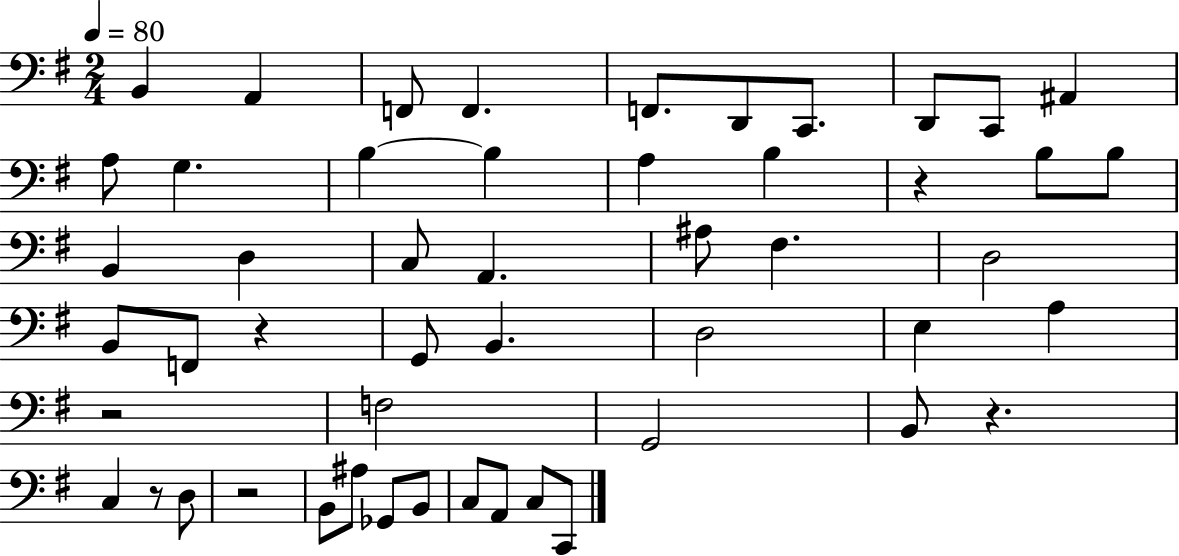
B2/q A2/q F2/e F2/q. F2/e. D2/e C2/e. D2/e C2/e A#2/q A3/e G3/q. B3/q B3/q A3/q B3/q R/q B3/e B3/e B2/q D3/q C3/e A2/q. A#3/e F#3/q. D3/h B2/e F2/e R/q G2/e B2/q. D3/h E3/q A3/q R/h F3/h G2/h B2/e R/q. C3/q R/e D3/e R/h B2/e A#3/e Gb2/e B2/e C3/e A2/e C3/e C2/e